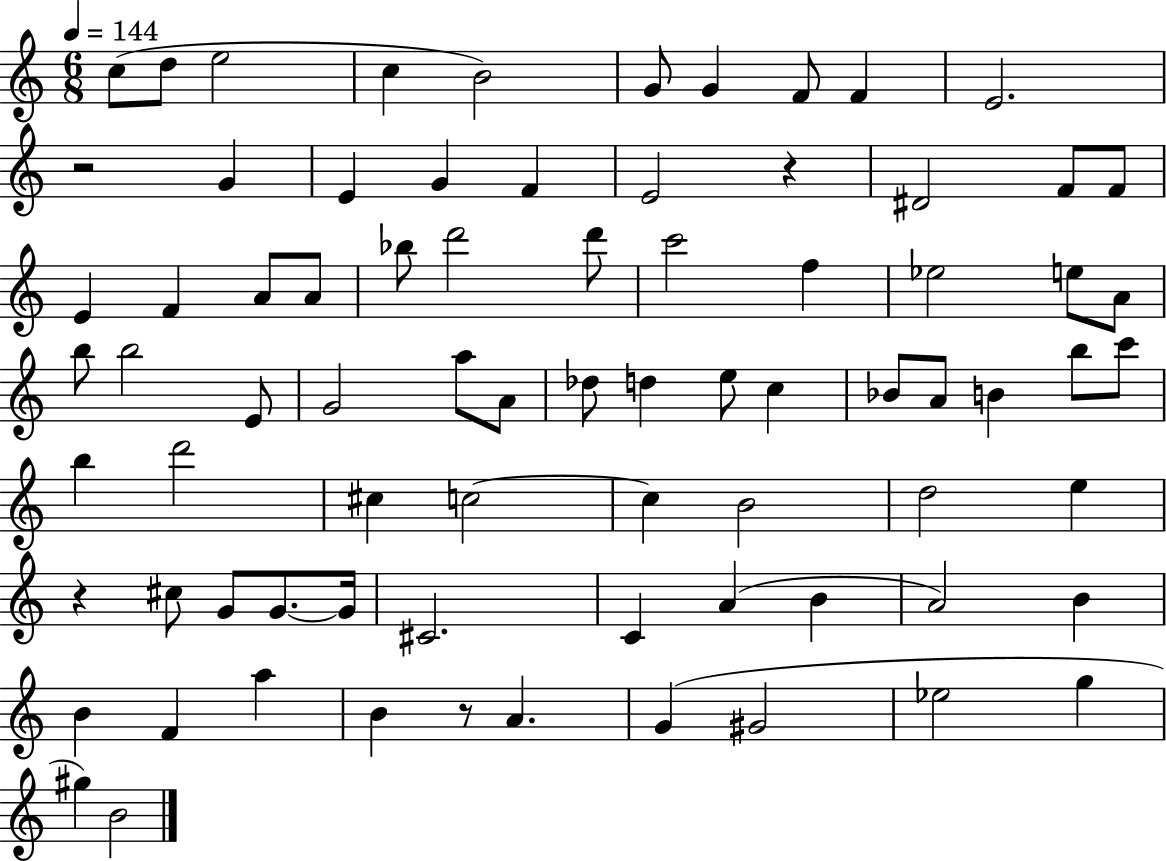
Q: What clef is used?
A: treble